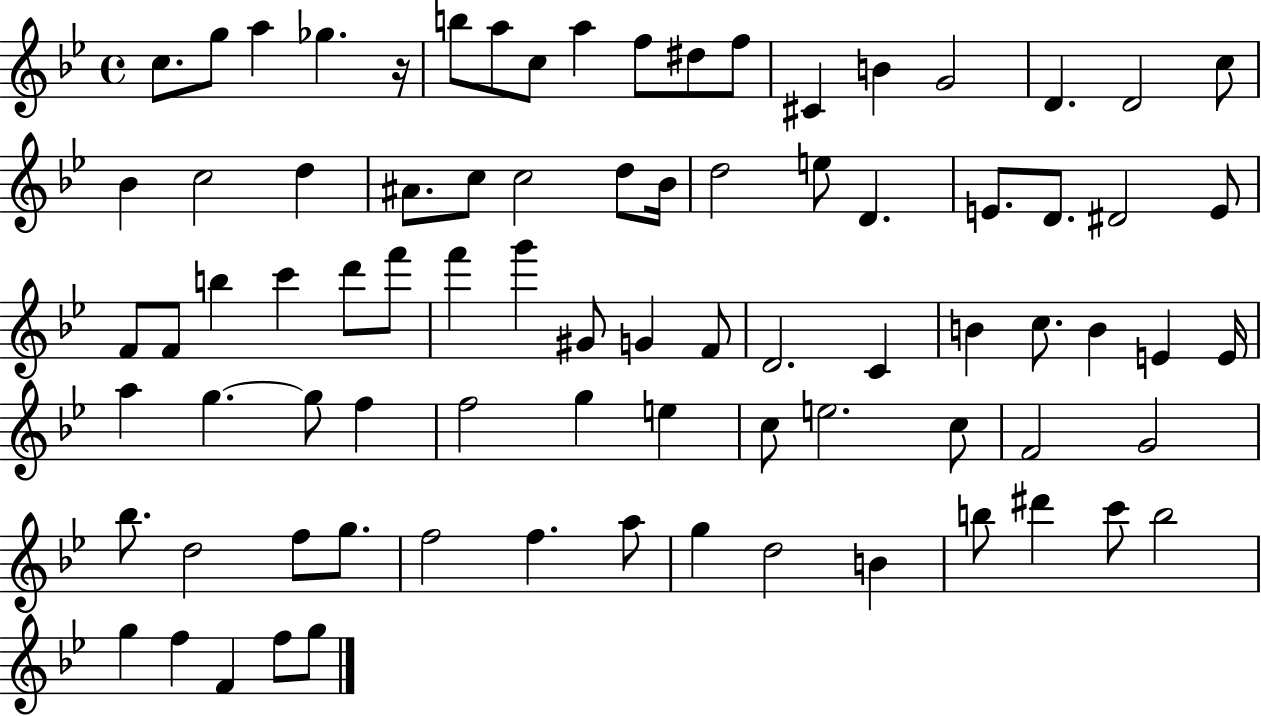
X:1
T:
M:C
L:1/8
K:Bb
c3/2 g a2 _g3 z/2 | =b a c a2 f ^d f | ^C2 =B2 G4 | D3 D4 c |
B2 c4 d2 | ^A3/2 c c4 d B/2 | d4 =e D3 | =E3/2 D3/2 ^D4 =E |
F F =b2 c'2 d' f' | f'2 g'2 ^G =G2 F | D6 C2 | =B2 c3/2 =B2 =E2 =E/2 |
a2 g3- g f2 | f4 g2 =e2 | c =e6 c | F4 G4 |
b3/2 d4 f g3/2 | f4 f3 a | g2 d4 =B2 | =b ^d'2 c' =b4 |
g2 f2 F2 f g |]